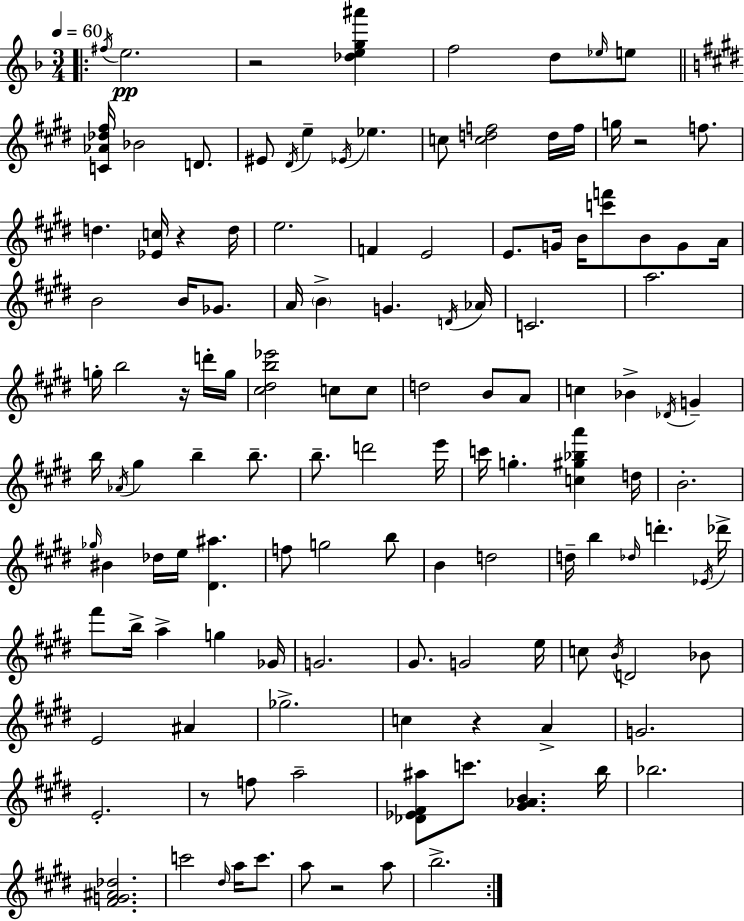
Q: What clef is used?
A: treble